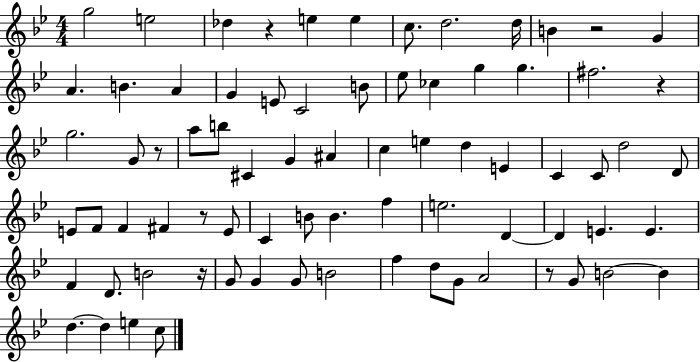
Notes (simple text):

G5/h E5/h Db5/q R/q E5/q E5/q C5/e. D5/h. D5/s B4/q R/h G4/q A4/q. B4/q. A4/q G4/q E4/e C4/h B4/e Eb5/e Cb5/q G5/q G5/q. F#5/h. R/q G5/h. G4/e R/e A5/e B5/e C#4/q G4/q A#4/q C5/q E5/q D5/q E4/q C4/q C4/e D5/h D4/e E4/e F4/e F4/q F#4/q R/e E4/e C4/q B4/e B4/q. F5/q E5/h. D4/q D4/q E4/q. E4/q. F4/q D4/e. B4/h R/s G4/e G4/q G4/e B4/h F5/q D5/e G4/e A4/h R/e G4/e B4/h B4/q D5/q. D5/q E5/q C5/e